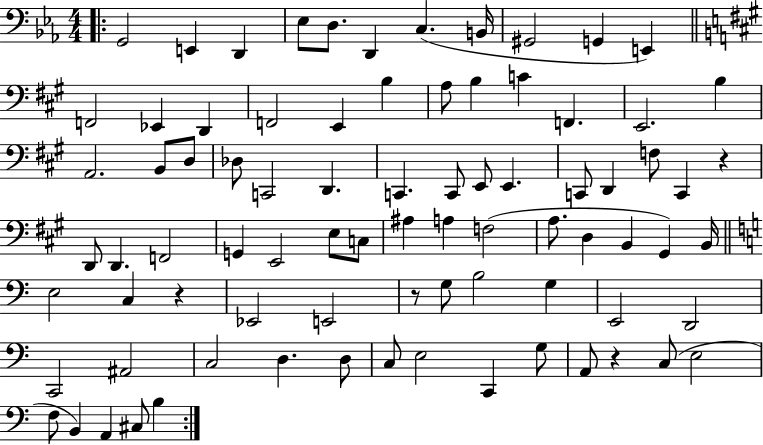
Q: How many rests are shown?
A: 4